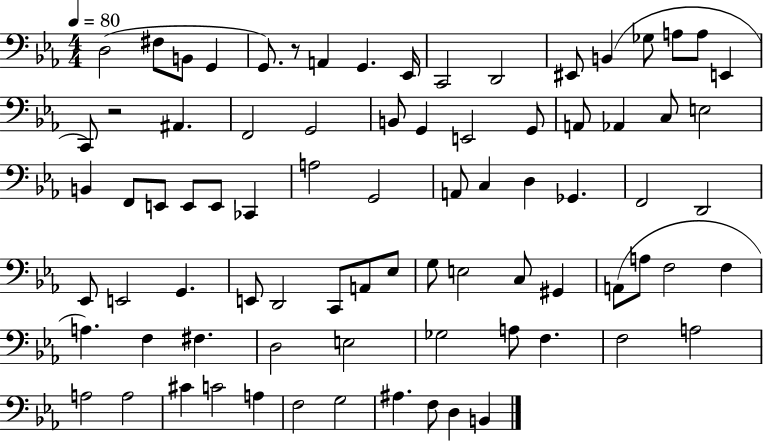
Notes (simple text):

D3/h F#3/e B2/e G2/q G2/e. R/e A2/q G2/q. Eb2/s C2/h D2/h E#2/e B2/q Gb3/e A3/e A3/e E2/q C2/e R/h A#2/q. F2/h G2/h B2/e G2/q E2/h G2/e A2/e Ab2/q C3/e E3/h B2/q F2/e E2/e E2/e E2/e Cb2/q A3/h G2/h A2/e C3/q D3/q Gb2/q. F2/h D2/h Eb2/e E2/h G2/q. E2/e D2/h C2/e A2/e Eb3/e G3/e E3/h C3/e G#2/q A2/e A3/e F3/h F3/q A3/q. F3/q F#3/q. D3/h E3/h Gb3/h A3/e F3/q. F3/h A3/h A3/h A3/h C#4/q C4/h A3/q F3/h G3/h A#3/q. F3/e D3/q B2/q